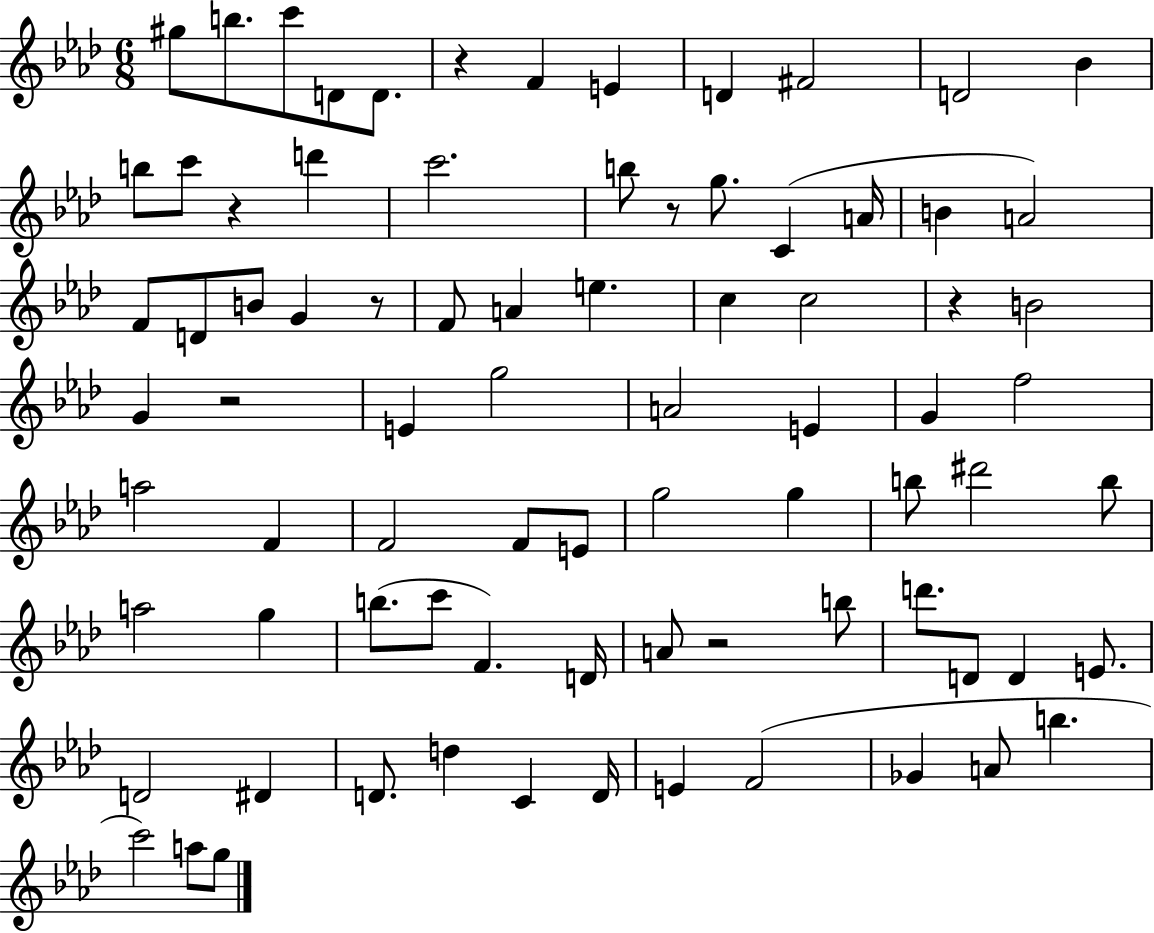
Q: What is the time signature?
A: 6/8